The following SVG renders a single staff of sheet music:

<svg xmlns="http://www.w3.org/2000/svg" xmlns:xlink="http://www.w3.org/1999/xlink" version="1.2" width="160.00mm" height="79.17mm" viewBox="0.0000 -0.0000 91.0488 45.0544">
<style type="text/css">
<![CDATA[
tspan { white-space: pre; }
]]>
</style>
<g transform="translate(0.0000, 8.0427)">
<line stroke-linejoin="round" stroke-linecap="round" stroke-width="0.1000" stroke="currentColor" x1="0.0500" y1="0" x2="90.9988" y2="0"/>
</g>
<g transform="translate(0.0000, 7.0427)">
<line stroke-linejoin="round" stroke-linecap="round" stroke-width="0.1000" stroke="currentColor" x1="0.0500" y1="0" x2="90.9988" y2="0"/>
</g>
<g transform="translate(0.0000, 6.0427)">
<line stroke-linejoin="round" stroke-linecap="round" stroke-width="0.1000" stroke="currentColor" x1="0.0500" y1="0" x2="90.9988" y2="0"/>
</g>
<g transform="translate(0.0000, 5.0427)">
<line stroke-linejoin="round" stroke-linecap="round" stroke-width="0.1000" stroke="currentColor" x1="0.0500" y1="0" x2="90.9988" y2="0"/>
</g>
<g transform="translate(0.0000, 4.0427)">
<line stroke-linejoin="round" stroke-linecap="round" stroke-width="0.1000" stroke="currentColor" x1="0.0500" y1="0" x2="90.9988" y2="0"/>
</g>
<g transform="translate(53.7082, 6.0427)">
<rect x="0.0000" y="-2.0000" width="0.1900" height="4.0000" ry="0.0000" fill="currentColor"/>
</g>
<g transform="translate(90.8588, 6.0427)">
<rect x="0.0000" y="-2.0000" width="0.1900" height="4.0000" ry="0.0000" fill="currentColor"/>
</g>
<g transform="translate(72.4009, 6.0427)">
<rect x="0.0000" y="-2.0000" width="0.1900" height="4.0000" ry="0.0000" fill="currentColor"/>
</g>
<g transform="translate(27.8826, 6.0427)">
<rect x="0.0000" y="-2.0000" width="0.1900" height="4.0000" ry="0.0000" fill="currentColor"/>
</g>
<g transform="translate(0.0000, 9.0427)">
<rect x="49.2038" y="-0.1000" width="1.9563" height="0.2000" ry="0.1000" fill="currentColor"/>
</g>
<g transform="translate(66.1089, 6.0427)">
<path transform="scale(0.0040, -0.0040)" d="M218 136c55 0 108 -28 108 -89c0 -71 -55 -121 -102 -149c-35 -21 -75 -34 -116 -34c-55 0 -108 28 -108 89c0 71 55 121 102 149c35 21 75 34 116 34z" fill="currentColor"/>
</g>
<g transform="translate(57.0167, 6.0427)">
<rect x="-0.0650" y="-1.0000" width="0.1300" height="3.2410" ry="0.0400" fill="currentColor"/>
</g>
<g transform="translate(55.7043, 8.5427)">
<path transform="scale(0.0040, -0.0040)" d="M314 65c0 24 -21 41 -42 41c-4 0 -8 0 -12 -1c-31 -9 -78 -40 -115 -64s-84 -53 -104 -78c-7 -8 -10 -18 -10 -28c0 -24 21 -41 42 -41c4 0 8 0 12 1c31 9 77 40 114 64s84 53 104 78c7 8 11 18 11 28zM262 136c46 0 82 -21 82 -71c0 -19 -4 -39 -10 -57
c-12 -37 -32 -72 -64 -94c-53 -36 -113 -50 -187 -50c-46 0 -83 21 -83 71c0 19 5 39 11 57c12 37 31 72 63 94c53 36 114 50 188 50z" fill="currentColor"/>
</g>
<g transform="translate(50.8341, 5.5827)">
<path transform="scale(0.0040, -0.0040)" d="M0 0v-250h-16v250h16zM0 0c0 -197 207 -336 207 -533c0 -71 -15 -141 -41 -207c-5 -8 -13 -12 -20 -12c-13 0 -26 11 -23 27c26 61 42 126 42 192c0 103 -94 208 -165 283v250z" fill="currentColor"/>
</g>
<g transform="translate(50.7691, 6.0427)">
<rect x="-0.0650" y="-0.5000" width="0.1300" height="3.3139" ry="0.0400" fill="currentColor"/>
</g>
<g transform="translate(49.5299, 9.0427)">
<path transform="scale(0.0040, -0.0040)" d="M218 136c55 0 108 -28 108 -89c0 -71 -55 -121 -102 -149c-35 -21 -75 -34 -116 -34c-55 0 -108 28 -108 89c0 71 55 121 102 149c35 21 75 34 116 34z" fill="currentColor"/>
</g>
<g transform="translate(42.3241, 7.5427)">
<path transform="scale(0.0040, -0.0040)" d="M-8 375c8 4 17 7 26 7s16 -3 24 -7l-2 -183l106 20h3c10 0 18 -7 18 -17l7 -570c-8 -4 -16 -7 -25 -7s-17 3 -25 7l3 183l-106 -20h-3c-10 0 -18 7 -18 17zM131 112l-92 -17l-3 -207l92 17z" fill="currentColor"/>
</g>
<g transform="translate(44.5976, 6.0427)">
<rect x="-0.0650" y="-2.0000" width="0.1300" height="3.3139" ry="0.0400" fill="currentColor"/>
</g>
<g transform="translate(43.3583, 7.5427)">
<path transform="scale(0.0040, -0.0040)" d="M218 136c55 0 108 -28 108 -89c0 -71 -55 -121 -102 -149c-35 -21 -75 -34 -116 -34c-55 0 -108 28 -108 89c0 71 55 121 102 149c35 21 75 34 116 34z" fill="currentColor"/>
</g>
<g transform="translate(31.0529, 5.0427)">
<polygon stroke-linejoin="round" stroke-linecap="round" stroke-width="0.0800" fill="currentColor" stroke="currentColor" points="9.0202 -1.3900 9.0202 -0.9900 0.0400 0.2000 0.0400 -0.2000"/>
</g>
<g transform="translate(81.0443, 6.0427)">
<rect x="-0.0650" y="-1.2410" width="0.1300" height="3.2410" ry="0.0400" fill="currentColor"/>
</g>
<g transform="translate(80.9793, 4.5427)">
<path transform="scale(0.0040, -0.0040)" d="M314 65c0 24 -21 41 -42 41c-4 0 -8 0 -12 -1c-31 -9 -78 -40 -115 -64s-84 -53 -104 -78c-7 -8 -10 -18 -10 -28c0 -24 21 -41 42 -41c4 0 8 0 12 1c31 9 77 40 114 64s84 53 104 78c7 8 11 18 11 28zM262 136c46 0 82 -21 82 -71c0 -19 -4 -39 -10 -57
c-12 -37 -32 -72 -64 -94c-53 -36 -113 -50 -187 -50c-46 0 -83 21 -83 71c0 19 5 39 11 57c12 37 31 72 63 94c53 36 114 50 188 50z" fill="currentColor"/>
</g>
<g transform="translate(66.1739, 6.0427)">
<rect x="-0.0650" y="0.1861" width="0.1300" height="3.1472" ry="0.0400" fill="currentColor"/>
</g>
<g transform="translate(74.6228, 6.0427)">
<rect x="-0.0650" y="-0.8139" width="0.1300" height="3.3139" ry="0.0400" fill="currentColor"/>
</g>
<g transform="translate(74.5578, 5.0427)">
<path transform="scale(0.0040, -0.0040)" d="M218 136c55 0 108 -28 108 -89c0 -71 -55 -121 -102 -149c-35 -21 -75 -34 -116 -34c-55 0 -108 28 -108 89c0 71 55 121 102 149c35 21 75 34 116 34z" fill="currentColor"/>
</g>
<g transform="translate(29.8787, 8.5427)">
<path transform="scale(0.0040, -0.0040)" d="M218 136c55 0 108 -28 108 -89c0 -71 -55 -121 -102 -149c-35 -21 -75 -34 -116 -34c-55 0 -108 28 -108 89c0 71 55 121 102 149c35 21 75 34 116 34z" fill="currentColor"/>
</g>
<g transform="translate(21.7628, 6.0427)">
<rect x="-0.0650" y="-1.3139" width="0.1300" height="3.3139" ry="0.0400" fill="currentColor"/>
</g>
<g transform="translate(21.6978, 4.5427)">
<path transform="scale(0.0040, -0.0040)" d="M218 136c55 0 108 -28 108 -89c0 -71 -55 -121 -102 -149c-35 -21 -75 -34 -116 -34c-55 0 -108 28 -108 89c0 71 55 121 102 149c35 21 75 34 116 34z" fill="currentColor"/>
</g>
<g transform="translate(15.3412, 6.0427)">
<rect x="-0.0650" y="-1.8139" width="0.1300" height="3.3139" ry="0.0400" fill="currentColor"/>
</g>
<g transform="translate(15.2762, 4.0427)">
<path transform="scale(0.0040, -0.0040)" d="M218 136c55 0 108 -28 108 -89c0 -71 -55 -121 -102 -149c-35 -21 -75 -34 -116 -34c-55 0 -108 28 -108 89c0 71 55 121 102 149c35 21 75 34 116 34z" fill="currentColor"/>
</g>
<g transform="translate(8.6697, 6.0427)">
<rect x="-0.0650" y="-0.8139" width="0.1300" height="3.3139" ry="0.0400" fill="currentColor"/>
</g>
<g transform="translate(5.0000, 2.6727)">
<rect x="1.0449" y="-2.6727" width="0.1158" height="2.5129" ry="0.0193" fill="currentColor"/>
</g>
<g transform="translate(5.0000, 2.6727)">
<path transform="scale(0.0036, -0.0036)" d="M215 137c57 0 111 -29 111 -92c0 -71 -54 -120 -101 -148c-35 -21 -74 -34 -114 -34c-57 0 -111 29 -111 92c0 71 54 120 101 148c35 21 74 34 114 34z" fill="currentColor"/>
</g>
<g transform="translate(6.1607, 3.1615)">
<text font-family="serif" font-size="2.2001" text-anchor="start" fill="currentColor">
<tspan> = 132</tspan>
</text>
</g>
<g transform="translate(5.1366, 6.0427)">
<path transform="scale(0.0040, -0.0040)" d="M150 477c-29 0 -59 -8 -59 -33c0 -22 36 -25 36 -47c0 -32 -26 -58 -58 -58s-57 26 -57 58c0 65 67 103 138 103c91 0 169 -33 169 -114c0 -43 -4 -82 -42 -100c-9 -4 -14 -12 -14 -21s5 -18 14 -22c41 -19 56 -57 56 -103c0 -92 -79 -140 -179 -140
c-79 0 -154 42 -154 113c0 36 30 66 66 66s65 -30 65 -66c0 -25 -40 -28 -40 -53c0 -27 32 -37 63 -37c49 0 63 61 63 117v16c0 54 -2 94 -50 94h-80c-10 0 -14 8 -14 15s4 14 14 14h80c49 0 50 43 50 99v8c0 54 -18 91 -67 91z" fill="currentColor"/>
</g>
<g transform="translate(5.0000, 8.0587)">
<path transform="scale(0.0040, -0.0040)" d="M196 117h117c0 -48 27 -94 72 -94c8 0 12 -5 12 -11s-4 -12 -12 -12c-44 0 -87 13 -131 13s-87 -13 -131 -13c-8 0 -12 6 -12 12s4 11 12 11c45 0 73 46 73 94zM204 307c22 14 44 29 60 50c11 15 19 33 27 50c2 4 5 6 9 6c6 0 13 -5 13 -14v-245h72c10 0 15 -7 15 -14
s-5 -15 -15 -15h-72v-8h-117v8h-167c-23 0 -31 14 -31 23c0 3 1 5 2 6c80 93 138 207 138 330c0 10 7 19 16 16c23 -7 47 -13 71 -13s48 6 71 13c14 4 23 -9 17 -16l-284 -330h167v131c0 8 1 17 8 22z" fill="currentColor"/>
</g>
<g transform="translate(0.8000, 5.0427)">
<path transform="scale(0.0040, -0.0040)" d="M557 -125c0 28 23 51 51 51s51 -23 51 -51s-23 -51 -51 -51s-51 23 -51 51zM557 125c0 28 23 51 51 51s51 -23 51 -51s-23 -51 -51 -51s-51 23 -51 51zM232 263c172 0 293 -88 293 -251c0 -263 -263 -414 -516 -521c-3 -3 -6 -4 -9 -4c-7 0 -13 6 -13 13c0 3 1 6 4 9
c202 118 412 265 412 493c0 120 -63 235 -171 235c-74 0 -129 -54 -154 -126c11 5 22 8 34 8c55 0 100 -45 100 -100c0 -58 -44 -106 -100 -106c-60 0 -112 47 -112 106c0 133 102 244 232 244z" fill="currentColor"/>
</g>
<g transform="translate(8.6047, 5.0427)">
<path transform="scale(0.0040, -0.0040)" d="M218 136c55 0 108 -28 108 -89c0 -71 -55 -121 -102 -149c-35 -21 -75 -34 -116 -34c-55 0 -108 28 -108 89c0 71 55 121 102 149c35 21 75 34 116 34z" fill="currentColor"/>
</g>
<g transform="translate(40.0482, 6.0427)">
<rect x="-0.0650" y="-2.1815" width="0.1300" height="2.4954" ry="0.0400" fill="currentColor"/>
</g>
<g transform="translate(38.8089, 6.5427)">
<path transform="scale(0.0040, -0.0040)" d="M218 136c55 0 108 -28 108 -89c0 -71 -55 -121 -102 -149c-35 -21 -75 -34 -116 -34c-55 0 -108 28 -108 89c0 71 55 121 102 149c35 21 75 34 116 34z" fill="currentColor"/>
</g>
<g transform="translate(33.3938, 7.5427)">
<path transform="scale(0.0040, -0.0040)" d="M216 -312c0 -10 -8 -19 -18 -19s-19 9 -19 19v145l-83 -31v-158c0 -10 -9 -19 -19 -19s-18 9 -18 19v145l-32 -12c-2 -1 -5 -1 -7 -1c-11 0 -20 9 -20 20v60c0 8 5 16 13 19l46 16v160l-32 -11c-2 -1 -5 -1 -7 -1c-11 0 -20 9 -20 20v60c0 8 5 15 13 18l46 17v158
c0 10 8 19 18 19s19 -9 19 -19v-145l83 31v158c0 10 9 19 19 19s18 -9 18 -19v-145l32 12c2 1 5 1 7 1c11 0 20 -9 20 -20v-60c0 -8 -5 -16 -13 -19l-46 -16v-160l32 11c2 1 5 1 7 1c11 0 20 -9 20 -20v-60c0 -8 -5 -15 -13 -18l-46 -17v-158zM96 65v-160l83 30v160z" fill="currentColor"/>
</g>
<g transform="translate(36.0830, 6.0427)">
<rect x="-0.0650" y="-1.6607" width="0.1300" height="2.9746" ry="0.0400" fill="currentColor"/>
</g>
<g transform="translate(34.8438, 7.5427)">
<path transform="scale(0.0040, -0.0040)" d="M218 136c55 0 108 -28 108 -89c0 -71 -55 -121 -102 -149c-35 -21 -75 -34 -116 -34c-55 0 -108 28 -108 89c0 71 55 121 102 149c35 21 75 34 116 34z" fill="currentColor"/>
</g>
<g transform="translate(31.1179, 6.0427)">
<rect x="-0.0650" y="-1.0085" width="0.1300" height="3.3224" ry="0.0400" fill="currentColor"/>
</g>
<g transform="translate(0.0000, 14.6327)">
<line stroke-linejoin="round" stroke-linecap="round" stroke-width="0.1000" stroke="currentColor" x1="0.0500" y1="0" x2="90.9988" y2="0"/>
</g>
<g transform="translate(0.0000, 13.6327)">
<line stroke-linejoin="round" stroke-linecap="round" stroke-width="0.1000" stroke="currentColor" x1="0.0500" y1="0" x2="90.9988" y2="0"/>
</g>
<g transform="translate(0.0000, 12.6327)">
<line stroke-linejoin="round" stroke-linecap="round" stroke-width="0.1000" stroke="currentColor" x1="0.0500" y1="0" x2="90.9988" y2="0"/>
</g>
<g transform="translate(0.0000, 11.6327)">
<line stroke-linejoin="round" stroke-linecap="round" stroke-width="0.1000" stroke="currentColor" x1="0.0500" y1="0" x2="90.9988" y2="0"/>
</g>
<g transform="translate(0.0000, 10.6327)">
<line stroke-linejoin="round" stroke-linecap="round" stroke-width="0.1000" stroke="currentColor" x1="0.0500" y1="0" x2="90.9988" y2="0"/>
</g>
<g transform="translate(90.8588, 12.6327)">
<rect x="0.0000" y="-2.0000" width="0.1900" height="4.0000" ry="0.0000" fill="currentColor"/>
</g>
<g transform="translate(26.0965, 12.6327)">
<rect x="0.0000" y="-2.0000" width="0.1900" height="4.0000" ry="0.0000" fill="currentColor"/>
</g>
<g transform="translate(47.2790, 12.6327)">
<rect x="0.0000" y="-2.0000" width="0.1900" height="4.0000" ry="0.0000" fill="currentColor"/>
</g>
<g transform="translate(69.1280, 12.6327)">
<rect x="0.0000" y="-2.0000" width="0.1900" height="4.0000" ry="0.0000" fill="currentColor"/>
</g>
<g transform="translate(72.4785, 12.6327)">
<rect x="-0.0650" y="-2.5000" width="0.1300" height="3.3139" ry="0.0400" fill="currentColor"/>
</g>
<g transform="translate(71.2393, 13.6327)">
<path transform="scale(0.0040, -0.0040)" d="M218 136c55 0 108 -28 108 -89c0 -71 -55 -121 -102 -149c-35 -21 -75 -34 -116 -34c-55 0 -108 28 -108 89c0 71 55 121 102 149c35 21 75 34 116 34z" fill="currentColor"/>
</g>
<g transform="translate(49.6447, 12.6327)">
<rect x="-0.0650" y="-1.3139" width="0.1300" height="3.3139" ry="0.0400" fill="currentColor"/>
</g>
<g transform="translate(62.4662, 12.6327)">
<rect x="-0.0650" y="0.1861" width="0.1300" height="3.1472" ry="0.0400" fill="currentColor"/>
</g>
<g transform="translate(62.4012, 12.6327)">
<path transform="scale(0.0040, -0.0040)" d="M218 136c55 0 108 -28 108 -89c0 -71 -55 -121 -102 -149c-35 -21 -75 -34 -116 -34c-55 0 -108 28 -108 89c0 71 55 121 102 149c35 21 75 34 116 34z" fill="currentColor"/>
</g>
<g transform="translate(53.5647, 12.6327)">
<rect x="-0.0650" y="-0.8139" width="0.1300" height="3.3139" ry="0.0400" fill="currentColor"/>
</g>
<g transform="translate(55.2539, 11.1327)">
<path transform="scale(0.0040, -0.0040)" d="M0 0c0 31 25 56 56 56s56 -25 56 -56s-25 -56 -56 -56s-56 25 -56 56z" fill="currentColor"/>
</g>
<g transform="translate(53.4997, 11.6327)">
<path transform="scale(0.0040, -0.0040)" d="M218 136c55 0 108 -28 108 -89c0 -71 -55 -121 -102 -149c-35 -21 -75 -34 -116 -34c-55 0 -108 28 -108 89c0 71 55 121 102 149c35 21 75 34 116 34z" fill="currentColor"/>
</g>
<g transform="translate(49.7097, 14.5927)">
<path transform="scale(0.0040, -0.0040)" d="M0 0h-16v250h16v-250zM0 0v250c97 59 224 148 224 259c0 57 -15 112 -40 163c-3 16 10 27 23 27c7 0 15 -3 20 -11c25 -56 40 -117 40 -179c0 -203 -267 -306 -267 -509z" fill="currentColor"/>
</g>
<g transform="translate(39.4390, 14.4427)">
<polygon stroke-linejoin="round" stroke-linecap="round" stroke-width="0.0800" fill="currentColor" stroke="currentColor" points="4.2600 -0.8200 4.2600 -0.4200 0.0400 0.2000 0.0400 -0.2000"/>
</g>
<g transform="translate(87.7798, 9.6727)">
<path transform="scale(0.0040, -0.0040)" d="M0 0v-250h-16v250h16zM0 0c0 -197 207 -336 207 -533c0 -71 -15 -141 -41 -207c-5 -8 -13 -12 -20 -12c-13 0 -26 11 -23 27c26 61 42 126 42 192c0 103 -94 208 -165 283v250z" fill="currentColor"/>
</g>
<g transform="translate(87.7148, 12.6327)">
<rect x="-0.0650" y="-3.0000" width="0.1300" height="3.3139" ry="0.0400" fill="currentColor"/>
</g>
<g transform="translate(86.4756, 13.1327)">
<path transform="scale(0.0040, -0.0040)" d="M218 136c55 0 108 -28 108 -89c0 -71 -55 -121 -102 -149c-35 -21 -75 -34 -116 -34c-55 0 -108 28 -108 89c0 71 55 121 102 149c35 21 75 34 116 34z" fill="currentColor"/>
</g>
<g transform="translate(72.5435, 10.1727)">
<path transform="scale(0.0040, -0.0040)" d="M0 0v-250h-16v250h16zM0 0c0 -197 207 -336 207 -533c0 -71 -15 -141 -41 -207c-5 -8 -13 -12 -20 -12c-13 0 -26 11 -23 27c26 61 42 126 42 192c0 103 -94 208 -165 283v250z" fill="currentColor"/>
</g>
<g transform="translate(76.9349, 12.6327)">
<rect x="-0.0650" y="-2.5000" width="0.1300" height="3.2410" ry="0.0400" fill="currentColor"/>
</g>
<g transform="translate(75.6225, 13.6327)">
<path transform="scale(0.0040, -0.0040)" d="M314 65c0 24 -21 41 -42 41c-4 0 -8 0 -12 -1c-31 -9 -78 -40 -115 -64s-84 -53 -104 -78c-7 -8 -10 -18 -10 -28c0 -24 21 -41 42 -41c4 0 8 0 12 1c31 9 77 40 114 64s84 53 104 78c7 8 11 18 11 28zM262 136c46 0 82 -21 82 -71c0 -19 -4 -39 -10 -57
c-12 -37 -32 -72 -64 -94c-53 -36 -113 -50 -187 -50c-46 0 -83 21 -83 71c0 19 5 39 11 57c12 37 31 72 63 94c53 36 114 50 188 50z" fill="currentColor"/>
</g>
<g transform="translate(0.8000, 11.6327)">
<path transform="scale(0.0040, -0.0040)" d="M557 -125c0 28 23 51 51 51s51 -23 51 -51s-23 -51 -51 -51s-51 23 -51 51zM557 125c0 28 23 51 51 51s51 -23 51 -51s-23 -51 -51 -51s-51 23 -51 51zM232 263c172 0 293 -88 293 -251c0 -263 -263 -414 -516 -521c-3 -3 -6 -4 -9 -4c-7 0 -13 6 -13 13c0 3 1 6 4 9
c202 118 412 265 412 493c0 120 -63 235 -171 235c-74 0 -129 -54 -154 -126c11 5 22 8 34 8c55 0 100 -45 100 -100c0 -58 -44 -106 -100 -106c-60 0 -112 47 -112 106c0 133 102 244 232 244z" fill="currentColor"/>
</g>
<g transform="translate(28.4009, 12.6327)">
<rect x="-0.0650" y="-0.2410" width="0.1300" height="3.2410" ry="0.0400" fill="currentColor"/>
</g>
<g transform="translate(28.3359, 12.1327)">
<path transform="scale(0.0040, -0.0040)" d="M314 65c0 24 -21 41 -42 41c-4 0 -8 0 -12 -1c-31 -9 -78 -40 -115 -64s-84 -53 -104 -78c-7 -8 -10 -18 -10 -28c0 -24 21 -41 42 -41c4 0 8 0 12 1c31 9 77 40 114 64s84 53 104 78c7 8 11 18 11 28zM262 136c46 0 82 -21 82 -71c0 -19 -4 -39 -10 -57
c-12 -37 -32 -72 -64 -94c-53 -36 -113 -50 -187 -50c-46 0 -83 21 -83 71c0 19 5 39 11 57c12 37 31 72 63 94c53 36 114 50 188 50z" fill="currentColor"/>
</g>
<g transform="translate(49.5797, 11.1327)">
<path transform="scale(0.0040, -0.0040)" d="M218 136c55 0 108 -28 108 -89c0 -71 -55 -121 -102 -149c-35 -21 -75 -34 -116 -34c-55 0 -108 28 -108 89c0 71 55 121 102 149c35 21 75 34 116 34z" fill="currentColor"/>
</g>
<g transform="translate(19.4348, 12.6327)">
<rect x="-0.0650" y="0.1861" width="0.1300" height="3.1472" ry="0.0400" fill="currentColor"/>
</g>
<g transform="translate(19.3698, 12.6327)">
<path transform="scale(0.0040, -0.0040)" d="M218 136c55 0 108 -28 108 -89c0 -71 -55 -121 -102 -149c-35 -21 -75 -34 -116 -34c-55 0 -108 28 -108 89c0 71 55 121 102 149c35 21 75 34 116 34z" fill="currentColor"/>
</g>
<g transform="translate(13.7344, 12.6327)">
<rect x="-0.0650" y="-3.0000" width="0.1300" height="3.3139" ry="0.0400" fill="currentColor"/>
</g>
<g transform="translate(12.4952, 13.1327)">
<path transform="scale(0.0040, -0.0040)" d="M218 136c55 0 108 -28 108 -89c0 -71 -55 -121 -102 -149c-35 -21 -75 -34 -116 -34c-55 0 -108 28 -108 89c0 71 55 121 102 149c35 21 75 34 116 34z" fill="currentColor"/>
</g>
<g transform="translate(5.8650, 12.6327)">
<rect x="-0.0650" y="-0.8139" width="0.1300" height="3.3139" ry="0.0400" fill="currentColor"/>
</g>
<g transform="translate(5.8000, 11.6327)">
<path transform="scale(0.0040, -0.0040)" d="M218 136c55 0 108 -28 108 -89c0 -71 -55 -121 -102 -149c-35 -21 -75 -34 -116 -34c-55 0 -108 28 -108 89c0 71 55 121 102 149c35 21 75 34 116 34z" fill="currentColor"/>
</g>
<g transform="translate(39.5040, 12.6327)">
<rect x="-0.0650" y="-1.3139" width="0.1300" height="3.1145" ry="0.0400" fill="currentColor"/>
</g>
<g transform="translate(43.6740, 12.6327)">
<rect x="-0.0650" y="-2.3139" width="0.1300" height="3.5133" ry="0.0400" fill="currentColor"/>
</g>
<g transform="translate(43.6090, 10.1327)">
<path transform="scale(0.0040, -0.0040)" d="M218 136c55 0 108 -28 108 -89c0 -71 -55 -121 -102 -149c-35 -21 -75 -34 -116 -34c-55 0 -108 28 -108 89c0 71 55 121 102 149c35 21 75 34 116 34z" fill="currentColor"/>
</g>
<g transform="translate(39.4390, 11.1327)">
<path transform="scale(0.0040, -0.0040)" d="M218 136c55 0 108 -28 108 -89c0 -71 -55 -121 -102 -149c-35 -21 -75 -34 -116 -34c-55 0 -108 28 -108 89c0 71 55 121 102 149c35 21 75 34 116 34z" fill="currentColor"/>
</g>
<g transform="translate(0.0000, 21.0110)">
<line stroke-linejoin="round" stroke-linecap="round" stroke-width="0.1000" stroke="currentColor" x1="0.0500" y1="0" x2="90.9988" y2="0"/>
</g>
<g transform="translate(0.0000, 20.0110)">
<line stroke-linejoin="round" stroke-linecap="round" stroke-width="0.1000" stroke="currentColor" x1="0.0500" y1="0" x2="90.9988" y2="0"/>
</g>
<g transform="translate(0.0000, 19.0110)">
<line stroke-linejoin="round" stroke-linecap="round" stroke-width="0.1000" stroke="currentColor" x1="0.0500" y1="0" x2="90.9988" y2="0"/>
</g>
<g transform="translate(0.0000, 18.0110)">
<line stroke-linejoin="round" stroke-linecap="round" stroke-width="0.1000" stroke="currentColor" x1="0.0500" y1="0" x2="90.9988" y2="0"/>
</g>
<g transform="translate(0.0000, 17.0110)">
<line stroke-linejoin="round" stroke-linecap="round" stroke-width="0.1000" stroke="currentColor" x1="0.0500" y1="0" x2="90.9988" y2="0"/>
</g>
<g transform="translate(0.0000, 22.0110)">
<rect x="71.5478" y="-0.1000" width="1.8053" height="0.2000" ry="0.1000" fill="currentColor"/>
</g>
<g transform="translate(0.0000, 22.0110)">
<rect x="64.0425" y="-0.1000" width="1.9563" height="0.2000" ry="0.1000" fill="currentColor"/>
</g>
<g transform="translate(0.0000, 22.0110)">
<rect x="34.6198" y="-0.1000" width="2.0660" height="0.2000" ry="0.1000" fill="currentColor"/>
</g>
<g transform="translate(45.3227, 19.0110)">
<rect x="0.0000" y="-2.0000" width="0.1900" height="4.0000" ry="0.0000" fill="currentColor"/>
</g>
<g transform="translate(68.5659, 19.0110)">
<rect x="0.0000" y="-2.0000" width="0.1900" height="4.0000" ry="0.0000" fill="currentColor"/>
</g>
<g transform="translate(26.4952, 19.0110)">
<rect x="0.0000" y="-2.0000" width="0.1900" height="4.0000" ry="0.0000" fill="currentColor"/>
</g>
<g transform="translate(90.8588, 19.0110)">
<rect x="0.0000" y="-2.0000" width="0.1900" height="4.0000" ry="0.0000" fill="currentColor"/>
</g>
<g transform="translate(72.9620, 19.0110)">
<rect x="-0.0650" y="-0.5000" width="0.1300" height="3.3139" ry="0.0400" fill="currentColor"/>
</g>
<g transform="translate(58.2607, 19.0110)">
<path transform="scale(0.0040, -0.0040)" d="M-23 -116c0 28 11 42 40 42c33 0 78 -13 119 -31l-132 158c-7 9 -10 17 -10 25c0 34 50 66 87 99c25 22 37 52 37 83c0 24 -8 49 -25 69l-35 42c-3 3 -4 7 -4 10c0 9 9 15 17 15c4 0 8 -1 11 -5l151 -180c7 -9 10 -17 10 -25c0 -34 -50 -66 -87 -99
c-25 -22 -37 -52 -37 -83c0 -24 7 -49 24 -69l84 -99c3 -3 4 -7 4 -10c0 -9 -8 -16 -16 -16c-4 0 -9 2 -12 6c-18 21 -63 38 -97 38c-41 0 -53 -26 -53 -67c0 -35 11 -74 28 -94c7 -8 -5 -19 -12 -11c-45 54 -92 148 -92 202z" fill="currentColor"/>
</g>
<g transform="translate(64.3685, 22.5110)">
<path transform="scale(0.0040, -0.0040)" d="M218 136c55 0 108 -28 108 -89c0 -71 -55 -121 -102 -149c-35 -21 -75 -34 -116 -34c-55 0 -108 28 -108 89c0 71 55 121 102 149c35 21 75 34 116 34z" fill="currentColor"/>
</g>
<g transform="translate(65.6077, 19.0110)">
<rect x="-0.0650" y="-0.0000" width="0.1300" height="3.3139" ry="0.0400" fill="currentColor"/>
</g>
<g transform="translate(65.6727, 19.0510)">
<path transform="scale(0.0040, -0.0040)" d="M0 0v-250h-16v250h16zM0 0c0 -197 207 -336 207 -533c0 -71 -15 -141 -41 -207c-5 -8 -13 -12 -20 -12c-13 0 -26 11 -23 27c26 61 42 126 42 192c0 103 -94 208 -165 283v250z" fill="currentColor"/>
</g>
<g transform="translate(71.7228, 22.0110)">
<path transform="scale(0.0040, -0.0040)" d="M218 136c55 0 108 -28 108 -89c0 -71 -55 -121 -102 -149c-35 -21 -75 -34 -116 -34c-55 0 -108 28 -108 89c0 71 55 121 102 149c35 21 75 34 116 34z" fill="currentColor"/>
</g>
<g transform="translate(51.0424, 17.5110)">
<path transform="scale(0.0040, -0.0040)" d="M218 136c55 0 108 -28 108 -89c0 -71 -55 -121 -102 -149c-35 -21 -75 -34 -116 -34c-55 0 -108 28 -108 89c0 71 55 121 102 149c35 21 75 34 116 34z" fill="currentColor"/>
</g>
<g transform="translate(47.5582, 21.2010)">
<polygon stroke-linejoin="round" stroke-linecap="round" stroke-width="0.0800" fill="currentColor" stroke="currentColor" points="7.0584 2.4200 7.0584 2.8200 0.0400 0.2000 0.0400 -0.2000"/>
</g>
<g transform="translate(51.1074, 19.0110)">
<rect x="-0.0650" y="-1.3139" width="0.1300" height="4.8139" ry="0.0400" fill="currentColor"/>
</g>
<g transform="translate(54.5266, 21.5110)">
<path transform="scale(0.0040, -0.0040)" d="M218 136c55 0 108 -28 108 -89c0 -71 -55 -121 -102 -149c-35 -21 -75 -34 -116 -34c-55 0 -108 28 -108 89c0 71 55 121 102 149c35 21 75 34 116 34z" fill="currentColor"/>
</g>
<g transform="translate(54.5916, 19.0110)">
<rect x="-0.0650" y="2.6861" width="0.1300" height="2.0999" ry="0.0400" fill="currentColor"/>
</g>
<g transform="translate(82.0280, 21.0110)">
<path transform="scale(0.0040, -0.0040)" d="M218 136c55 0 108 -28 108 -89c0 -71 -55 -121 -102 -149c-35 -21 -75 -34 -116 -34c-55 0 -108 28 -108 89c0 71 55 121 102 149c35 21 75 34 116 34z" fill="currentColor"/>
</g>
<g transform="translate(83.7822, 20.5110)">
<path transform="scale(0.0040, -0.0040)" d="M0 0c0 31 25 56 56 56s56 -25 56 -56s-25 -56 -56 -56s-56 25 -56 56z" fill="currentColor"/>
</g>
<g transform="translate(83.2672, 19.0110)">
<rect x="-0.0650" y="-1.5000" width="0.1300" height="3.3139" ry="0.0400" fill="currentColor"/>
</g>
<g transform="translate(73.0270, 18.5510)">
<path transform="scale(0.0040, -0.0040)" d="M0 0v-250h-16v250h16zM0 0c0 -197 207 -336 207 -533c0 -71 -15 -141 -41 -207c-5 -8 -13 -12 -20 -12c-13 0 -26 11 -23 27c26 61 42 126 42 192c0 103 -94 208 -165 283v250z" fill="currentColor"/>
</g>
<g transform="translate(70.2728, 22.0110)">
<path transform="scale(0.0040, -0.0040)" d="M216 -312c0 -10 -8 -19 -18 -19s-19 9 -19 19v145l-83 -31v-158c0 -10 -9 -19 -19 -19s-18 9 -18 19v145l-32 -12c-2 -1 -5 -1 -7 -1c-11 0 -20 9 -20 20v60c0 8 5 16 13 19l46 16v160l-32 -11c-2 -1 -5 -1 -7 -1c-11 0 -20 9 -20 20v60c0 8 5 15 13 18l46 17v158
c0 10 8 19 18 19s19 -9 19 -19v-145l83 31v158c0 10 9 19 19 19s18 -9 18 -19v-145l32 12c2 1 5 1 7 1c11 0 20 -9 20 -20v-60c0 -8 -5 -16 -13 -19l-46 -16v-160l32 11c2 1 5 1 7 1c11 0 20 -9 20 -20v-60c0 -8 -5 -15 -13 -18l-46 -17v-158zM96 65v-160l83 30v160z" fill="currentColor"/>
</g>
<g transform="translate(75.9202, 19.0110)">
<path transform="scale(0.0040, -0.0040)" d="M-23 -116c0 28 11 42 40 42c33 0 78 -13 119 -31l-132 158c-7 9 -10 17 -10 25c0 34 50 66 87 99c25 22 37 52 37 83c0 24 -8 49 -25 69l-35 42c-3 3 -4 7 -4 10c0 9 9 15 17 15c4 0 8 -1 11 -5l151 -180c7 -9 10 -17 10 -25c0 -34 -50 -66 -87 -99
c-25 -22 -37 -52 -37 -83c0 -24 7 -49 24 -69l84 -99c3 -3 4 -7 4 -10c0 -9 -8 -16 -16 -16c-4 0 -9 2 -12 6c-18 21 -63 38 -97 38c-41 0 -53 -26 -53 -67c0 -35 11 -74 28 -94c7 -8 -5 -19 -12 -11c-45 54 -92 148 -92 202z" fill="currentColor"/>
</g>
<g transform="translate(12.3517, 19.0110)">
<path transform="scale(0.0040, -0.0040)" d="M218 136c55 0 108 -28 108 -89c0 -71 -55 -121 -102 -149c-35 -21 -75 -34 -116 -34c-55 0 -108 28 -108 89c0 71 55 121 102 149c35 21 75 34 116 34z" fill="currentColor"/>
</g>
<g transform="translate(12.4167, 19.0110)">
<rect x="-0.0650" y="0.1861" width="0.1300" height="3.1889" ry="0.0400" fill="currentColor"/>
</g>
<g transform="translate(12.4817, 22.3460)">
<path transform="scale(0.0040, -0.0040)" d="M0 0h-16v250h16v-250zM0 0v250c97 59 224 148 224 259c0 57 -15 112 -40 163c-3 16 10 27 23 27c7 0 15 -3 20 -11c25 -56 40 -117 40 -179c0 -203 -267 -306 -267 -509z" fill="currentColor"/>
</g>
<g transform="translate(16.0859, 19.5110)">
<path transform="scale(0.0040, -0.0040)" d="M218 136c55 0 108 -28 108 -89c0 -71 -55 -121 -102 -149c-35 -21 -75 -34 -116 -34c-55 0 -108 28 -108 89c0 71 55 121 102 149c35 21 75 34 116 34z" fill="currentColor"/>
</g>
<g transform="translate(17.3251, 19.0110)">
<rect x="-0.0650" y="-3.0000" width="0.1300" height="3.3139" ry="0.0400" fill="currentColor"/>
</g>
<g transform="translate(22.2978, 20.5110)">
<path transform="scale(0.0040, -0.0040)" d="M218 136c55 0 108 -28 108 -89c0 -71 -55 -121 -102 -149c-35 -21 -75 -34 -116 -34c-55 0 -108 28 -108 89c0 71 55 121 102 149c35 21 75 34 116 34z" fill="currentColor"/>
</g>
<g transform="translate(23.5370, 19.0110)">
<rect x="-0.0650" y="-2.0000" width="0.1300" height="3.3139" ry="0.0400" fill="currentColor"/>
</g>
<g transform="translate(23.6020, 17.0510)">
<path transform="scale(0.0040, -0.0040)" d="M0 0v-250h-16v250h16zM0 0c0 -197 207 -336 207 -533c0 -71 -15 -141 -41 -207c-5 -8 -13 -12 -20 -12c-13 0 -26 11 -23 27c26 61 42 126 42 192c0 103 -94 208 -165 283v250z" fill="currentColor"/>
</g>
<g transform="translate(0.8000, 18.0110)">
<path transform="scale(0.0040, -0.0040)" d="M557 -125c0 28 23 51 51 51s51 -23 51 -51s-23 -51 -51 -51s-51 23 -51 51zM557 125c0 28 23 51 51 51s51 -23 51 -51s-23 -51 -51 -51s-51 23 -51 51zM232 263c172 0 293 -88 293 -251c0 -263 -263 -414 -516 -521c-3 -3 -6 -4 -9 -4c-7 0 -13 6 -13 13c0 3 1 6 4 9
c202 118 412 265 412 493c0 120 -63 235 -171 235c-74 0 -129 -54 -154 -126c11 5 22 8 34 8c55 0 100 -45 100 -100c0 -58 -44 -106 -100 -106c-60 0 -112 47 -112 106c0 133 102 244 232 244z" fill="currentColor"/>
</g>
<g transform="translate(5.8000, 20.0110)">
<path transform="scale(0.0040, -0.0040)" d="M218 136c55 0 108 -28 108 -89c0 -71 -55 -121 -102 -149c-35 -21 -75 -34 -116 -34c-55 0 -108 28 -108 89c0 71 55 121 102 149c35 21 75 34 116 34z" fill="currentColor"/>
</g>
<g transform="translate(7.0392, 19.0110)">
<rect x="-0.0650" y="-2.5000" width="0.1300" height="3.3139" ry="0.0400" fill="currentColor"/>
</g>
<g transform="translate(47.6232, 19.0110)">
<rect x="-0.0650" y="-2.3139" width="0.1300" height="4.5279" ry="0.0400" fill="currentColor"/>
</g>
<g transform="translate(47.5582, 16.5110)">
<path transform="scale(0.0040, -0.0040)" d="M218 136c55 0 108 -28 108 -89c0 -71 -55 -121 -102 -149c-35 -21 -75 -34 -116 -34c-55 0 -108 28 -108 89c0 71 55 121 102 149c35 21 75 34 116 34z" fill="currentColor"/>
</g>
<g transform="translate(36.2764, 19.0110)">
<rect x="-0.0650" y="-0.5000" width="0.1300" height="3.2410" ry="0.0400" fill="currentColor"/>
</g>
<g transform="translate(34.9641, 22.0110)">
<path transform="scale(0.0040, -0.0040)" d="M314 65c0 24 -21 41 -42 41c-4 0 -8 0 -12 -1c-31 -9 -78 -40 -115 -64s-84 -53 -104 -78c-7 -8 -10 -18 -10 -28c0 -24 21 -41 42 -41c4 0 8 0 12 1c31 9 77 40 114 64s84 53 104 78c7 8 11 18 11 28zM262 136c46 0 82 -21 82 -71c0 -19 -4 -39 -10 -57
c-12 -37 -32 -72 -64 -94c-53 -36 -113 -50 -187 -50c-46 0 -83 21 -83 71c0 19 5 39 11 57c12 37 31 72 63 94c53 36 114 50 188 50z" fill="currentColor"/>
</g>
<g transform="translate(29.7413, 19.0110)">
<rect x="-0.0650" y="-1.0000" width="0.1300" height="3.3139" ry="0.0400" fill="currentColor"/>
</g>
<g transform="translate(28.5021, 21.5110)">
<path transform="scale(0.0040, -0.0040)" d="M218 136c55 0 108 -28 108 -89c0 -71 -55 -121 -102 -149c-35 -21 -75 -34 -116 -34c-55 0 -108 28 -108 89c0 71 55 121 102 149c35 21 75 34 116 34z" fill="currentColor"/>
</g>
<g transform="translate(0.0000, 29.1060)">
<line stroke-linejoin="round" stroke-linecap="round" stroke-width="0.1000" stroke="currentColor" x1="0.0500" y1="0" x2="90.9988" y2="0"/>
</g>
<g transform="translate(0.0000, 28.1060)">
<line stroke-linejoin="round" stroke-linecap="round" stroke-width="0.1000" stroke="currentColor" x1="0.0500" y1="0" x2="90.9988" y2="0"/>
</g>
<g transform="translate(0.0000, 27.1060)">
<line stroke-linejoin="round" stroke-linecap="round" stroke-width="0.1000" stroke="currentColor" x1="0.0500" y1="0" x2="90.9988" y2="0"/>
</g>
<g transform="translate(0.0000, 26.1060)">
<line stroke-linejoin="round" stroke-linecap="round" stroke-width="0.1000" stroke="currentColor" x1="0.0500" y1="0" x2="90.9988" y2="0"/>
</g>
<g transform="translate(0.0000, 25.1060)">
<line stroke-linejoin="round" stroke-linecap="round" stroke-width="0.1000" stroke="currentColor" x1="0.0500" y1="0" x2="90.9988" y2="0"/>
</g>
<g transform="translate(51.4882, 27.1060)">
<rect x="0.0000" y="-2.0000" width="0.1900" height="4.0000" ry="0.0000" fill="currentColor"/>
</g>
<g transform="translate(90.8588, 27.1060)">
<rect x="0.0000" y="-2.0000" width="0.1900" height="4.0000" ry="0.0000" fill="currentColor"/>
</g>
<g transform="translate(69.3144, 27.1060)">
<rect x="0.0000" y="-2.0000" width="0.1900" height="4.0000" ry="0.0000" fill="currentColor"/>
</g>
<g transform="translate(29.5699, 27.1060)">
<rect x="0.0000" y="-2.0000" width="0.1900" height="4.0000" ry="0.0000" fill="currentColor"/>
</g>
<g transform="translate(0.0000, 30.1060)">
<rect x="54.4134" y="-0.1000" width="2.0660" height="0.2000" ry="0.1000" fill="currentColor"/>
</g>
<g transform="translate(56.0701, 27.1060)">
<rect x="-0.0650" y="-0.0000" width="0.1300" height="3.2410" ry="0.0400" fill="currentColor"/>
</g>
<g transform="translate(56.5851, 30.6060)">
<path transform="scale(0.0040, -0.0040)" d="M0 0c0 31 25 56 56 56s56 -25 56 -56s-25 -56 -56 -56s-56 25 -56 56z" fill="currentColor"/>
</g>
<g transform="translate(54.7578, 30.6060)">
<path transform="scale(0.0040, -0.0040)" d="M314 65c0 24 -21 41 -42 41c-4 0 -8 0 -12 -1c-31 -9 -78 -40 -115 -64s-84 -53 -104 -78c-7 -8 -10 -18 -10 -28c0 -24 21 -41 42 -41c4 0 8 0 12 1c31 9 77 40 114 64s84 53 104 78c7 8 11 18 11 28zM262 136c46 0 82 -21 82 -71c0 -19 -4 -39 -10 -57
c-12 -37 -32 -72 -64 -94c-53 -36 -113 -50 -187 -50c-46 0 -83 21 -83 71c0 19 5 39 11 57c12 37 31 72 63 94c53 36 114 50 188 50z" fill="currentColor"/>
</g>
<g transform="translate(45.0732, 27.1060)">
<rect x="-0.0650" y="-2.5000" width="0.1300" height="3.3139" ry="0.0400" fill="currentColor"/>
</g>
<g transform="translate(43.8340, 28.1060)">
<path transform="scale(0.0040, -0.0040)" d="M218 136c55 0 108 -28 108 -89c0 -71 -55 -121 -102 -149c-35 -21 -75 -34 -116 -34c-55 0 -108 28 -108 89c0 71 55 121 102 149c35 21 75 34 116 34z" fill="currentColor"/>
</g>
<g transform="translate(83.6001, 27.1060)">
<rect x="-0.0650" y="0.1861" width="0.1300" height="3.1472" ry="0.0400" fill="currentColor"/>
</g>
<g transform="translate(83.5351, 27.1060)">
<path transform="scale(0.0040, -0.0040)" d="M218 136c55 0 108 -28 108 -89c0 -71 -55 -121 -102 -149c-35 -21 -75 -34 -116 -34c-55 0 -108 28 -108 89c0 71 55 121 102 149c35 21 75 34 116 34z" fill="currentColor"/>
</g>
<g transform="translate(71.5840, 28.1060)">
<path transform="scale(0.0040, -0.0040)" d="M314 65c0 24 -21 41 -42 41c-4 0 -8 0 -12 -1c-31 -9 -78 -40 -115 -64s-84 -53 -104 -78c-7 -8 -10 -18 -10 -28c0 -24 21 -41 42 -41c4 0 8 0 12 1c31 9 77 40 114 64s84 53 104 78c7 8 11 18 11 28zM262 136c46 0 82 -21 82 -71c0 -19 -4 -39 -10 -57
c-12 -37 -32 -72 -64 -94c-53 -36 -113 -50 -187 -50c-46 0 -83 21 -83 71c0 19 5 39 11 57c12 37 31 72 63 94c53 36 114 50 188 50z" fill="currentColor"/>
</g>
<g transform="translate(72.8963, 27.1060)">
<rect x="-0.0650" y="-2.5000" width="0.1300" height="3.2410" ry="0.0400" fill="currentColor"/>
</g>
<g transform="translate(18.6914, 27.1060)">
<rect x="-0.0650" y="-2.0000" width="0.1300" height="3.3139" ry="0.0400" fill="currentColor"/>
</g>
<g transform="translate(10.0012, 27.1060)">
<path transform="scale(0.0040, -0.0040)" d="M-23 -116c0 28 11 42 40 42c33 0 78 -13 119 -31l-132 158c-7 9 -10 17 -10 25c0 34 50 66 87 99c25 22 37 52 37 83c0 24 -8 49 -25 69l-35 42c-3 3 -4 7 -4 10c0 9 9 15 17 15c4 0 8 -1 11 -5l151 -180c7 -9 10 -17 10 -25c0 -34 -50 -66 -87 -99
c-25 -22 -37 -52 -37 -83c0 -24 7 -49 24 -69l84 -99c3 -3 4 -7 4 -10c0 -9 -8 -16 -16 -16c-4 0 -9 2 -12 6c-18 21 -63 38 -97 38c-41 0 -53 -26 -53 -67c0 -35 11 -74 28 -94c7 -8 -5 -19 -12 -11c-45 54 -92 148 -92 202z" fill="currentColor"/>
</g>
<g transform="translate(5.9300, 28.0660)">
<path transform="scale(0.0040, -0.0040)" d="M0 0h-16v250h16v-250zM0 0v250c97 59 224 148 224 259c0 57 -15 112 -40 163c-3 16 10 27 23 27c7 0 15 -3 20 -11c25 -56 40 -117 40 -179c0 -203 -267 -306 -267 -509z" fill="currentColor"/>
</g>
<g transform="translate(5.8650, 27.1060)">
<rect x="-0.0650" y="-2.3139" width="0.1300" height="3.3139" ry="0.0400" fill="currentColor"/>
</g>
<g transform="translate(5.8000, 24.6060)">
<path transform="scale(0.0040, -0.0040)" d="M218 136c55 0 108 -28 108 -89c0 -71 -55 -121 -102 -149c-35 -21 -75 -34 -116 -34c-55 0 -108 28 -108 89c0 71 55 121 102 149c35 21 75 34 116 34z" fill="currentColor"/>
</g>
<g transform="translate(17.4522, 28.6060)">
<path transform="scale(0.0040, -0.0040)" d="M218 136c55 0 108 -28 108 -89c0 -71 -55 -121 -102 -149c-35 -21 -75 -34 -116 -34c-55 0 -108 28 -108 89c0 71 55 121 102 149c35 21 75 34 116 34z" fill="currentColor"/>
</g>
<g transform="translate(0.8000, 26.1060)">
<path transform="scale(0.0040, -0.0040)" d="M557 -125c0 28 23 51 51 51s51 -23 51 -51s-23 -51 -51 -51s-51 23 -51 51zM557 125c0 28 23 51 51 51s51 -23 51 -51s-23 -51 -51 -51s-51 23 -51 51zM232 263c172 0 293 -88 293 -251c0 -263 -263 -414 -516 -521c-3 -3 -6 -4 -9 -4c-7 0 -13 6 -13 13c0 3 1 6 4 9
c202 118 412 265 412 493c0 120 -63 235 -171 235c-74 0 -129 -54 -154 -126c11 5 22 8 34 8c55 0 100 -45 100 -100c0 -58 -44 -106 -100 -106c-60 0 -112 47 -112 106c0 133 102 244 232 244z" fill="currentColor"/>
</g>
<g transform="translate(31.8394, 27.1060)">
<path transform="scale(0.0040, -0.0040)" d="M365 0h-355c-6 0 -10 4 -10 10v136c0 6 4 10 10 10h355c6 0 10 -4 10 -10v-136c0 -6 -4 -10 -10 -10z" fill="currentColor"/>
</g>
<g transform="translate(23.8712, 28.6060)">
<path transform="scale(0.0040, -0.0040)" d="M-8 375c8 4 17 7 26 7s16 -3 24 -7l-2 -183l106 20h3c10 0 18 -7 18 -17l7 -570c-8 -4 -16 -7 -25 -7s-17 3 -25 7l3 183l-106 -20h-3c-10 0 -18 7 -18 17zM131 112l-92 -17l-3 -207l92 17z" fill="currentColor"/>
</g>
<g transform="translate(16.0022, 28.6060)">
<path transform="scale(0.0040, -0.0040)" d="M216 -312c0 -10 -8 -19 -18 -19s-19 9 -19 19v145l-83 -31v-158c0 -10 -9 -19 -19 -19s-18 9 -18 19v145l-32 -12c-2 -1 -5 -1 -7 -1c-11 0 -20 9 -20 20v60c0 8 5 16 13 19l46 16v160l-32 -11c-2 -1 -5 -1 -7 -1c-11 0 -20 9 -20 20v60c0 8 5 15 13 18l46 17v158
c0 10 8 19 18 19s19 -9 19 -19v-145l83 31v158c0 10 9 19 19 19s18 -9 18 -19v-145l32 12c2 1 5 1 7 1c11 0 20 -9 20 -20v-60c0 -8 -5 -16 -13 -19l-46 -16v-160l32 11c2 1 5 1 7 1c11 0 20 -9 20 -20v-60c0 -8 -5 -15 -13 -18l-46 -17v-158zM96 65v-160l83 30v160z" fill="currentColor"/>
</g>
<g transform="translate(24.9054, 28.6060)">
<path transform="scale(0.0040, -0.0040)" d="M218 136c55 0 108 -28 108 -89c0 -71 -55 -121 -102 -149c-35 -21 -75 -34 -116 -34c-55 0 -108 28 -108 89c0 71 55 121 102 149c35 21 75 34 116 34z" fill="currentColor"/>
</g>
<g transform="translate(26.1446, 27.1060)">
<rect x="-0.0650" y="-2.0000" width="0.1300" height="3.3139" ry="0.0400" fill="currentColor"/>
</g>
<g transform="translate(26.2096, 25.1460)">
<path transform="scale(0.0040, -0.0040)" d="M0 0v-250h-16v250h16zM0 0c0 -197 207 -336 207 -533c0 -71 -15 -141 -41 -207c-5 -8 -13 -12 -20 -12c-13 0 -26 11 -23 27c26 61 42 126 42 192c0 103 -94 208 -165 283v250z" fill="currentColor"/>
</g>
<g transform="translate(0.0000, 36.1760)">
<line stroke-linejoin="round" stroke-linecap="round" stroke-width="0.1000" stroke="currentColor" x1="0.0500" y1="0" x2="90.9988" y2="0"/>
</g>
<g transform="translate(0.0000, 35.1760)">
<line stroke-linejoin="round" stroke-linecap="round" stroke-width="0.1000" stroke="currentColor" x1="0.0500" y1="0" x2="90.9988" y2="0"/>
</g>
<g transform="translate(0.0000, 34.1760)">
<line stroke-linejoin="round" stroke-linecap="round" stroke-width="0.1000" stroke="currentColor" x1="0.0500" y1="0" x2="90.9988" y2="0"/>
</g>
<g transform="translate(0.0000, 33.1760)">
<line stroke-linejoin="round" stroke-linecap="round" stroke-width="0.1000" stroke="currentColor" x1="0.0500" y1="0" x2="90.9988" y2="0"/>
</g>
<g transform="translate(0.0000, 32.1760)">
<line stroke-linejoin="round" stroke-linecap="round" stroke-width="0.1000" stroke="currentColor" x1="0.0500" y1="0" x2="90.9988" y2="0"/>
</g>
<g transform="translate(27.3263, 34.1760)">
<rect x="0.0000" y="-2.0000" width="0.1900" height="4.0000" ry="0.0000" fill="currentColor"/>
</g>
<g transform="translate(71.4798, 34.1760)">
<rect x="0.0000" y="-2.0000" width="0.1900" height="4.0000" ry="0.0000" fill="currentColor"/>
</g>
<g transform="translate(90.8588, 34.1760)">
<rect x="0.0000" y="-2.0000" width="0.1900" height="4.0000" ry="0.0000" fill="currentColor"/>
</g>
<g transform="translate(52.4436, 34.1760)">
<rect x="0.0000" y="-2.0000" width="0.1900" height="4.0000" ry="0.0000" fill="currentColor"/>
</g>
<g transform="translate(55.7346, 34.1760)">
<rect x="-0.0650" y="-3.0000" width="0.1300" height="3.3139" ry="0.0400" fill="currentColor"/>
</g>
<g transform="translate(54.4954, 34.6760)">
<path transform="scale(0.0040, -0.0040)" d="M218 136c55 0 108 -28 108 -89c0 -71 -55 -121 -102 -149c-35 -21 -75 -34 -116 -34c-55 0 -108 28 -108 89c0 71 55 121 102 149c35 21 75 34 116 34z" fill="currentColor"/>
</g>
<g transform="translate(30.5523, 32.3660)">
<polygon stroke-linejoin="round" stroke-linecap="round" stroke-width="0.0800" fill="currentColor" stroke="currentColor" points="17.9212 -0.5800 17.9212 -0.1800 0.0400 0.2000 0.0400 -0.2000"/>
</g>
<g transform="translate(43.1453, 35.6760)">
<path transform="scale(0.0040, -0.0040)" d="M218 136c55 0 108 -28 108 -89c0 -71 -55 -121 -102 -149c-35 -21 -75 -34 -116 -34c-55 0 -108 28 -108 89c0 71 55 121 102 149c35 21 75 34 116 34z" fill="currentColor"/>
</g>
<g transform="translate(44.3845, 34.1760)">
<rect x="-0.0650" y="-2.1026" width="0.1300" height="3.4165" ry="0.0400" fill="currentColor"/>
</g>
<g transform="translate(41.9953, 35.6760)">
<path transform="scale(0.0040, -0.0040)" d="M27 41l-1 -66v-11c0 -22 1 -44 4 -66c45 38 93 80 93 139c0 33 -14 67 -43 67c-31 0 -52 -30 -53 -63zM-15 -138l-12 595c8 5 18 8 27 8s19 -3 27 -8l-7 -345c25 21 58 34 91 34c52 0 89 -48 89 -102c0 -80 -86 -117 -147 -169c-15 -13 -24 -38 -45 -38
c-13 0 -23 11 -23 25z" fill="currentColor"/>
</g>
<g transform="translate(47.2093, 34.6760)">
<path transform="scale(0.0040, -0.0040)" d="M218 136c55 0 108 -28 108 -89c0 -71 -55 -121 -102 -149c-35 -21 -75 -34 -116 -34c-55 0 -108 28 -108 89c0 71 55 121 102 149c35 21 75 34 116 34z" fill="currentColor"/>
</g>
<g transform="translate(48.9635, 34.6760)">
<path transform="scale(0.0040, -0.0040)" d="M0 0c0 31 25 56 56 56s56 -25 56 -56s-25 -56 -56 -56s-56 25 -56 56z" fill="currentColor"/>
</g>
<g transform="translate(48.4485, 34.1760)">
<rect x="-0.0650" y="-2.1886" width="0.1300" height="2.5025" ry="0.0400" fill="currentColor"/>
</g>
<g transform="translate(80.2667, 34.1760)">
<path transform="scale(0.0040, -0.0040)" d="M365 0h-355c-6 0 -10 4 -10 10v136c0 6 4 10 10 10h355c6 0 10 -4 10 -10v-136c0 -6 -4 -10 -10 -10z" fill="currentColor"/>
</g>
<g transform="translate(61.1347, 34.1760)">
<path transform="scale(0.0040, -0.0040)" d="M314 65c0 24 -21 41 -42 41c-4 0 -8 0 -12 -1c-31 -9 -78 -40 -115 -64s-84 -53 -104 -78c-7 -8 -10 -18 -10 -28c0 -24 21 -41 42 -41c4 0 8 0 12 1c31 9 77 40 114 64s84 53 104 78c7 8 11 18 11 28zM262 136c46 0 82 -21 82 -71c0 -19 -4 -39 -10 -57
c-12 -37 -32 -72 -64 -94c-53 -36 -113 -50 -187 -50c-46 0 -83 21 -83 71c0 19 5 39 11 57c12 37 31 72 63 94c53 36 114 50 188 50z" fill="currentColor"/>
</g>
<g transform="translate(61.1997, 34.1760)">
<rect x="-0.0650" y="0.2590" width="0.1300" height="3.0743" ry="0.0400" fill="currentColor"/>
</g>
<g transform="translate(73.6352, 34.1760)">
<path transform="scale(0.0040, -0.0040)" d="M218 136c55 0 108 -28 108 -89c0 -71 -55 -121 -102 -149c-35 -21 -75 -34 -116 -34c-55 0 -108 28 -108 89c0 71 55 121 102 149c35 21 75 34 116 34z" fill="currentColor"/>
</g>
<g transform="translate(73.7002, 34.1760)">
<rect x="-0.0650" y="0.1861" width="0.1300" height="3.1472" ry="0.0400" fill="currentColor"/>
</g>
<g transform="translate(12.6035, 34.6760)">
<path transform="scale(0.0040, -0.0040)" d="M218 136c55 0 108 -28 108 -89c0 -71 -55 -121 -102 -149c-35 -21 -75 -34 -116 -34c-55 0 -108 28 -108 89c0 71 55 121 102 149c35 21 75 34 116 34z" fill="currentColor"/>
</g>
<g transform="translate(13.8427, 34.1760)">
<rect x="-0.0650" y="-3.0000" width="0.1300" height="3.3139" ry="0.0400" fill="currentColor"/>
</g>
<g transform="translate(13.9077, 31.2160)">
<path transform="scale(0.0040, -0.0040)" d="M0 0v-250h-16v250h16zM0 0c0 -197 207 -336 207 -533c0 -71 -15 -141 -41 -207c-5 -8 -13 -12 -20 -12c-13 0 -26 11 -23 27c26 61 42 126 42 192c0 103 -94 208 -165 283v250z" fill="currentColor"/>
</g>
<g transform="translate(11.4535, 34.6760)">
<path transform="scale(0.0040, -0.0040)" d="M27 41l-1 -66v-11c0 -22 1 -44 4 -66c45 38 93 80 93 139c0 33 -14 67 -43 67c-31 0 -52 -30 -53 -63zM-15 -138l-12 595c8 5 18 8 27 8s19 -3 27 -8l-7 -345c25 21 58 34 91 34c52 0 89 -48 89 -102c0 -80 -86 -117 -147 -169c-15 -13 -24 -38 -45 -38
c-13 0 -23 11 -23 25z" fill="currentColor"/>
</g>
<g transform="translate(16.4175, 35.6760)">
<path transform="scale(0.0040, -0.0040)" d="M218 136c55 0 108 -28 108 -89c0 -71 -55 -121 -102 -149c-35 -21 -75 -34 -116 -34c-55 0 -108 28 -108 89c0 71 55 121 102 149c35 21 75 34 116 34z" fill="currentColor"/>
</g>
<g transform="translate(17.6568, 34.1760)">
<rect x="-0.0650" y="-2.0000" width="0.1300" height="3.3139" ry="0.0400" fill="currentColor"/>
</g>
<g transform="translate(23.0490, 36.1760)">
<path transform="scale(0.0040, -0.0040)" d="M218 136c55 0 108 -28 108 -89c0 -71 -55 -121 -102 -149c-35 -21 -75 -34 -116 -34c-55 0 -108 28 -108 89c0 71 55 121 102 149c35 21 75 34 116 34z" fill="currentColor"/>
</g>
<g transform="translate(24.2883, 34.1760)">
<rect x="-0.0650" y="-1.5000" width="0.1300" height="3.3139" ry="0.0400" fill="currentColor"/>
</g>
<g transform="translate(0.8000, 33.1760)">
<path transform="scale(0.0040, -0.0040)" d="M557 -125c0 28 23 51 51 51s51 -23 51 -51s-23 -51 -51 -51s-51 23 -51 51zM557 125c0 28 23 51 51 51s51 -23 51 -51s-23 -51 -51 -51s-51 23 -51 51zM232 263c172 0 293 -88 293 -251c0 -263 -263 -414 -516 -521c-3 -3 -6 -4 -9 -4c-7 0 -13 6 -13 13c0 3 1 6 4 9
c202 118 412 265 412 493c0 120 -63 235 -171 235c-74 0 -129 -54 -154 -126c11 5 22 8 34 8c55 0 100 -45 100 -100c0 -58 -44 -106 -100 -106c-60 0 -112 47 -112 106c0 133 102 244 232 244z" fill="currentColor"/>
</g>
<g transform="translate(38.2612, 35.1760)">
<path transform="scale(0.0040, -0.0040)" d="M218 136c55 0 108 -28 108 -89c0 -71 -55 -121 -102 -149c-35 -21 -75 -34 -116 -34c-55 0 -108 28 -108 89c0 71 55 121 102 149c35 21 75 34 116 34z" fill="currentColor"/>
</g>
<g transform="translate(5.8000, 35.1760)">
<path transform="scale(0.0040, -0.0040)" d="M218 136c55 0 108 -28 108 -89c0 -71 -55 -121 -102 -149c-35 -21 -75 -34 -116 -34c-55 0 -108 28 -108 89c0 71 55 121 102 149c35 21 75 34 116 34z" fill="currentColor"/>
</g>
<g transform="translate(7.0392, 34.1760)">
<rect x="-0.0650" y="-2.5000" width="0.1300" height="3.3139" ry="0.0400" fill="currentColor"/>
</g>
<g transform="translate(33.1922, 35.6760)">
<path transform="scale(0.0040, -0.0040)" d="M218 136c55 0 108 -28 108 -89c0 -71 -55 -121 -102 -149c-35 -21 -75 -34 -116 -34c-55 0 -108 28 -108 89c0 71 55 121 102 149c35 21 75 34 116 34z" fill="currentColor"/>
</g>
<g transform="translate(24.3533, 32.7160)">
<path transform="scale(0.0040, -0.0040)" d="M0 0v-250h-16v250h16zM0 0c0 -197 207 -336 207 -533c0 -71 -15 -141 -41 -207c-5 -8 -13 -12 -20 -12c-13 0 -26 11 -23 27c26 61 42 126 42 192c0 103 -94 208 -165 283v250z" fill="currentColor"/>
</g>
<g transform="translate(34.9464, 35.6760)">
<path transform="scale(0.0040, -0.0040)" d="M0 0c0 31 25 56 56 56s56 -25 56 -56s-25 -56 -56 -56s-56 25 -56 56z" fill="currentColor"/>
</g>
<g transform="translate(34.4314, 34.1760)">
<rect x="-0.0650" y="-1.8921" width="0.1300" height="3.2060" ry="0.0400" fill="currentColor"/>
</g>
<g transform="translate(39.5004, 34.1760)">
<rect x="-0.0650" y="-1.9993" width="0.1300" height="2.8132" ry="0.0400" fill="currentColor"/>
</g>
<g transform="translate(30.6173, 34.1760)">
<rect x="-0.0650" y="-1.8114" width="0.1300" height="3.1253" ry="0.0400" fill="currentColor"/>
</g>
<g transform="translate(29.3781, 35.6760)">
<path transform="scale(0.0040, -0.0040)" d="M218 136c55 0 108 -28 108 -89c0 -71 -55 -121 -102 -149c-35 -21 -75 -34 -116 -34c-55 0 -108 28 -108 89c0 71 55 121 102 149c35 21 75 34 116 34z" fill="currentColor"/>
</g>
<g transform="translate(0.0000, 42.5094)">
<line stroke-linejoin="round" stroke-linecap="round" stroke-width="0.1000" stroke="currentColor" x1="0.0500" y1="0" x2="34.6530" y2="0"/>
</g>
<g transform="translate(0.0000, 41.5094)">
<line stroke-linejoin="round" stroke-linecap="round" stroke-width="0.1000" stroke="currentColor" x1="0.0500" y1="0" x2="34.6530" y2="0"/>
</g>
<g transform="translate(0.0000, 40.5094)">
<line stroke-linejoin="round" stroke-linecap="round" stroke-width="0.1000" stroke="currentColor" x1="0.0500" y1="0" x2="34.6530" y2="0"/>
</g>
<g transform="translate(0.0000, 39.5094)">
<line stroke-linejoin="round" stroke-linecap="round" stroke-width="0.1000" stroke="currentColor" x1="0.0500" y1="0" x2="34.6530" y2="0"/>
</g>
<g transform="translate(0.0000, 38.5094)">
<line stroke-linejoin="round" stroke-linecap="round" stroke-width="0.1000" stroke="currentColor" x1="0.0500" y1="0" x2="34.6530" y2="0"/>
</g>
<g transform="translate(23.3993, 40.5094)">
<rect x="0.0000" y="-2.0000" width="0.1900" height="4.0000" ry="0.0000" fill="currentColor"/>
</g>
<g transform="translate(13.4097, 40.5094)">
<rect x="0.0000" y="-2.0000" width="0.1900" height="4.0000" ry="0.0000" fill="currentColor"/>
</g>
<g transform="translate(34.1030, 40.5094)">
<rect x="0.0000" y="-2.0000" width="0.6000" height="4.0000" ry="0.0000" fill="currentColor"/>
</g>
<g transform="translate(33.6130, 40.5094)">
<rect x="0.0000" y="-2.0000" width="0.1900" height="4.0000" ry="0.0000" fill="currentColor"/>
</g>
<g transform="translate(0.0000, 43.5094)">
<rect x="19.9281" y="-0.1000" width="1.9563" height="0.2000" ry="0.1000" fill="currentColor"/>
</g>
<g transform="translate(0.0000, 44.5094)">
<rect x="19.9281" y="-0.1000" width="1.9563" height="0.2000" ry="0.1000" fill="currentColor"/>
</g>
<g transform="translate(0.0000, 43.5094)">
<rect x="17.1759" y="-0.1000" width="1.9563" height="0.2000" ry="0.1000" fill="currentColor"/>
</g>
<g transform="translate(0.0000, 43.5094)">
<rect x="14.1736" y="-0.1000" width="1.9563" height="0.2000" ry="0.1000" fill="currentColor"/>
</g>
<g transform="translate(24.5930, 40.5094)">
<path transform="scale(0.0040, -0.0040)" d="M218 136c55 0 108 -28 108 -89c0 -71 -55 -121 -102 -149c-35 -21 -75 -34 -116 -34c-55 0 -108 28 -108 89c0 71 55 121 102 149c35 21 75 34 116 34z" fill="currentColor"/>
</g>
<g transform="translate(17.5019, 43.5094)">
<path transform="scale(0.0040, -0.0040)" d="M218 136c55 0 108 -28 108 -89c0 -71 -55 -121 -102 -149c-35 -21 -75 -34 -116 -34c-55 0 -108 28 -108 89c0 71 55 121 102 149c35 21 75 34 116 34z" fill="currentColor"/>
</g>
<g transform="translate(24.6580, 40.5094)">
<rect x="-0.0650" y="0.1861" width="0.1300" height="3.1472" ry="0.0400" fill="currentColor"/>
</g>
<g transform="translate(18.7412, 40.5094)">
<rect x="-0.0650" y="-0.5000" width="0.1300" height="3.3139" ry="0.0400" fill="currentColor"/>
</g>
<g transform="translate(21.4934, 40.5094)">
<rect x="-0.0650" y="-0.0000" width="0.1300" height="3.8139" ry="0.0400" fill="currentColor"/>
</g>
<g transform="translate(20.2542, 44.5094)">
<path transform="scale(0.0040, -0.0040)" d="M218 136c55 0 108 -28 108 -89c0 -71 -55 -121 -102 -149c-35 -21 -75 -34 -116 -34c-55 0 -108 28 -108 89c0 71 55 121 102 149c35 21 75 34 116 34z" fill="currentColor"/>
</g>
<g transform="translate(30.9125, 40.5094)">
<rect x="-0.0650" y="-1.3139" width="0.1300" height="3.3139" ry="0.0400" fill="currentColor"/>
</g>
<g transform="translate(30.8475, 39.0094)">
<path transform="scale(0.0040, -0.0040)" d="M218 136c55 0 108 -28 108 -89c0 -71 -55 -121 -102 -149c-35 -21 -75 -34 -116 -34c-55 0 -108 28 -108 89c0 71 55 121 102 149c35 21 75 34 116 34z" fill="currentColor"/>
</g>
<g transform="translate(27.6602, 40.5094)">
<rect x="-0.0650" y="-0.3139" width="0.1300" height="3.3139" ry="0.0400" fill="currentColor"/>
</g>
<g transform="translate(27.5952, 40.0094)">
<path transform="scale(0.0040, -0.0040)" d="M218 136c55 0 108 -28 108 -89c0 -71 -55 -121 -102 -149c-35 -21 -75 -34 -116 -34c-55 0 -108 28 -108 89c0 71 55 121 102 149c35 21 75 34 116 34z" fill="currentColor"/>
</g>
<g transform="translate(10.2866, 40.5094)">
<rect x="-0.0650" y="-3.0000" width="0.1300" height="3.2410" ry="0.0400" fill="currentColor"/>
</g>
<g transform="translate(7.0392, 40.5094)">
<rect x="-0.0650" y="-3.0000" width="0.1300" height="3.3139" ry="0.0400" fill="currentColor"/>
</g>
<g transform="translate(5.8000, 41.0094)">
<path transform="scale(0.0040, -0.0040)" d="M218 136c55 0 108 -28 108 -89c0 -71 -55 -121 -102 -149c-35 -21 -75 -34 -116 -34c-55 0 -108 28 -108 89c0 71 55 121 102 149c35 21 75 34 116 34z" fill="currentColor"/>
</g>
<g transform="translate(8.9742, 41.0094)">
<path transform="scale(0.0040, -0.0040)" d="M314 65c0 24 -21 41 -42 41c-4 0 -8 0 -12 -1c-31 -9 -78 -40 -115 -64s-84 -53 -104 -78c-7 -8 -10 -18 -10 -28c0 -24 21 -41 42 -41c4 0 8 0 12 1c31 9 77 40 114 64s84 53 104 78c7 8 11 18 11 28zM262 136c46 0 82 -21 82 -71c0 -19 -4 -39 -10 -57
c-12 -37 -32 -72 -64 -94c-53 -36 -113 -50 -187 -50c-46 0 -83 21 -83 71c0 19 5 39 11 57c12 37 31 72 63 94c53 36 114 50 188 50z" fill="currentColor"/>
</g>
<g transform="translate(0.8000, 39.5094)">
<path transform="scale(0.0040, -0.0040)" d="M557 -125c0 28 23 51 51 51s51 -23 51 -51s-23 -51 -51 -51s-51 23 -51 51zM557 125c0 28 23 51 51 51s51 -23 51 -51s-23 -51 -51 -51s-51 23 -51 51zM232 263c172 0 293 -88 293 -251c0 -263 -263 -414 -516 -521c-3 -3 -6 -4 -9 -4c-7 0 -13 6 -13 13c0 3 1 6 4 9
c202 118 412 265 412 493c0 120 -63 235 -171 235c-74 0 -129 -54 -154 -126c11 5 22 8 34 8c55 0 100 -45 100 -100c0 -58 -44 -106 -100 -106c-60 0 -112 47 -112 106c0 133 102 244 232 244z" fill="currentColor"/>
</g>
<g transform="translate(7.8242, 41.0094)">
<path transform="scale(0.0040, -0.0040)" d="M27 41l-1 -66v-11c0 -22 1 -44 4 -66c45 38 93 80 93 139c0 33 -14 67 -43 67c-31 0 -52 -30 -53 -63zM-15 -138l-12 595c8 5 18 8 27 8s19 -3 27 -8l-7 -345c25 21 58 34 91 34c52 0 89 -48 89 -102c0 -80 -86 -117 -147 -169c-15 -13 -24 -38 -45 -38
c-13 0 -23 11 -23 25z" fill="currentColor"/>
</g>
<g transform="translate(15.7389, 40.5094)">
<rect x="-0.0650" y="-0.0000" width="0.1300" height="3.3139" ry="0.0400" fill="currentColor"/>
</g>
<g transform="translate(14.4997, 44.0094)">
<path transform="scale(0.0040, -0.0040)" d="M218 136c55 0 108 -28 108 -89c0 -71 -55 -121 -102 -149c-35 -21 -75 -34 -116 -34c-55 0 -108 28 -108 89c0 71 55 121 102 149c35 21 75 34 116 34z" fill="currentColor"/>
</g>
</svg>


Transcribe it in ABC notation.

X:1
T:
M:3/4
L:1/8
Q:1/4=132
K:C clef=bass
F,2 A,2 G,2 | F,, ^A,, C, =A,,2 E,, | F,,4 D,2 | F,2 G,4 |
F,2 C,2 D,2 | E,4 G, B, | G, F,3 D,2 | B,, B,,4 C, |
B,,2 D, C,2 A,, | F,,2 E,,4 | B, G, F,, z2 D,, | ^E,, z2 G,,3 |
B, z2 ^A,,2 =A,, | z4 B,,2 | D,,6 | B,,4 D,2 |
B,,2 _C, A,,2 G,, | A,, A,,3/2 B,, _A,, C,3/2 | C,2 D,4 | D,2 z4 |
C,2 _C,4 | D,,2 E,,2 C,,2 | D,2 E,2 G,2 |]